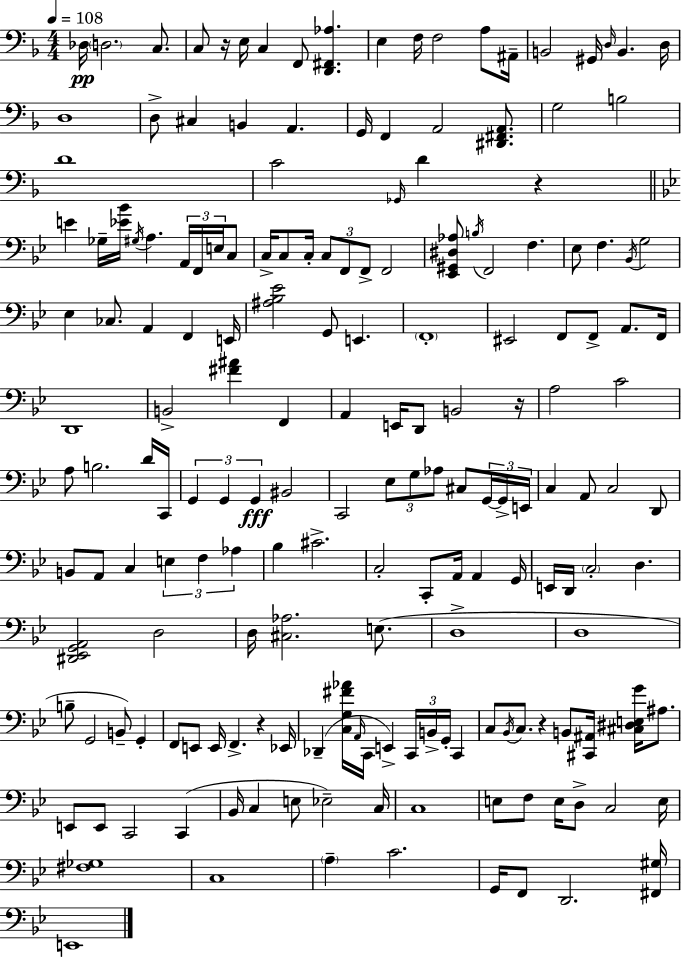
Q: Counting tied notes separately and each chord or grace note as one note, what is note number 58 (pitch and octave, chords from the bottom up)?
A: Eb3